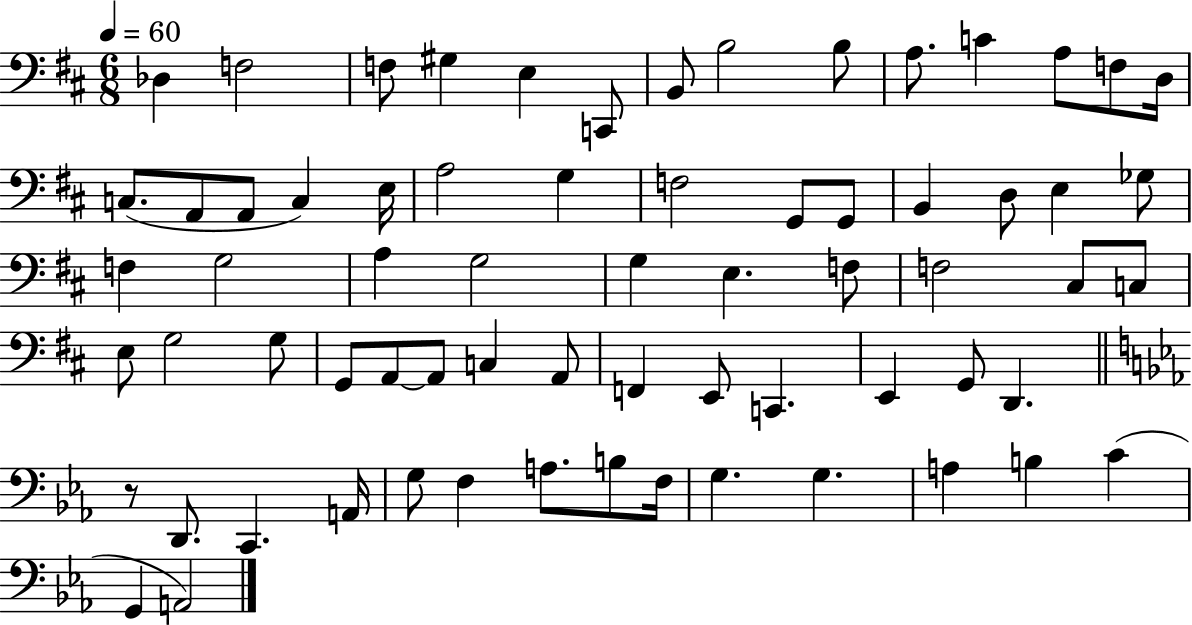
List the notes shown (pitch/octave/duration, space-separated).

Db3/q F3/h F3/e G#3/q E3/q C2/e B2/e B3/h B3/e A3/e. C4/q A3/e F3/e D3/s C3/e. A2/e A2/e C3/q E3/s A3/h G3/q F3/h G2/e G2/e B2/q D3/e E3/q Gb3/e F3/q G3/h A3/q G3/h G3/q E3/q. F3/e F3/h C#3/e C3/e E3/e G3/h G3/e G2/e A2/e A2/e C3/q A2/e F2/q E2/e C2/q. E2/q G2/e D2/q. R/e D2/e. C2/q. A2/s G3/e F3/q A3/e. B3/e F3/s G3/q. G3/q. A3/q B3/q C4/q G2/q A2/h